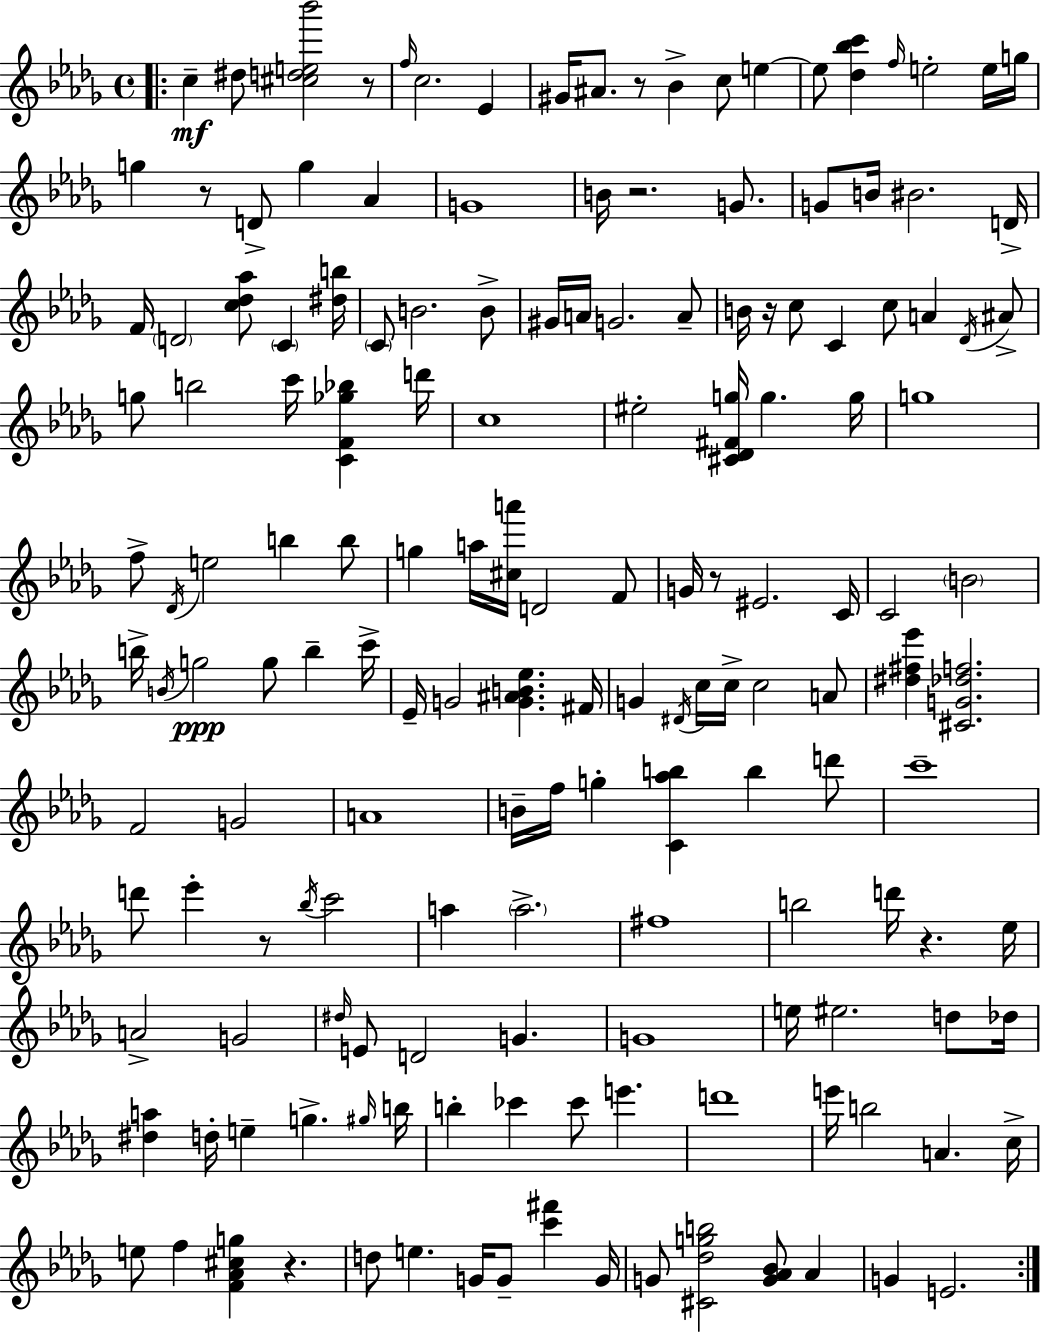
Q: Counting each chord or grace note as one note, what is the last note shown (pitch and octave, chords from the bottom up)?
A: E4